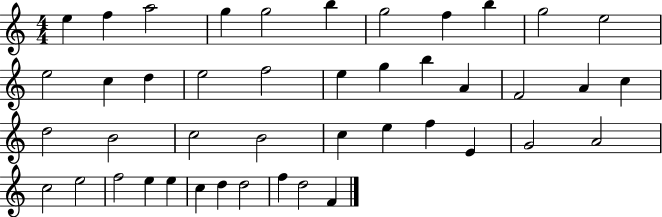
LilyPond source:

{
  \clef treble
  \numericTimeSignature
  \time 4/4
  \key c \major
  e''4 f''4 a''2 | g''4 g''2 b''4 | g''2 f''4 b''4 | g''2 e''2 | \break e''2 c''4 d''4 | e''2 f''2 | e''4 g''4 b''4 a'4 | f'2 a'4 c''4 | \break d''2 b'2 | c''2 b'2 | c''4 e''4 f''4 e'4 | g'2 a'2 | \break c''2 e''2 | f''2 e''4 e''4 | c''4 d''4 d''2 | f''4 d''2 f'4 | \break \bar "|."
}